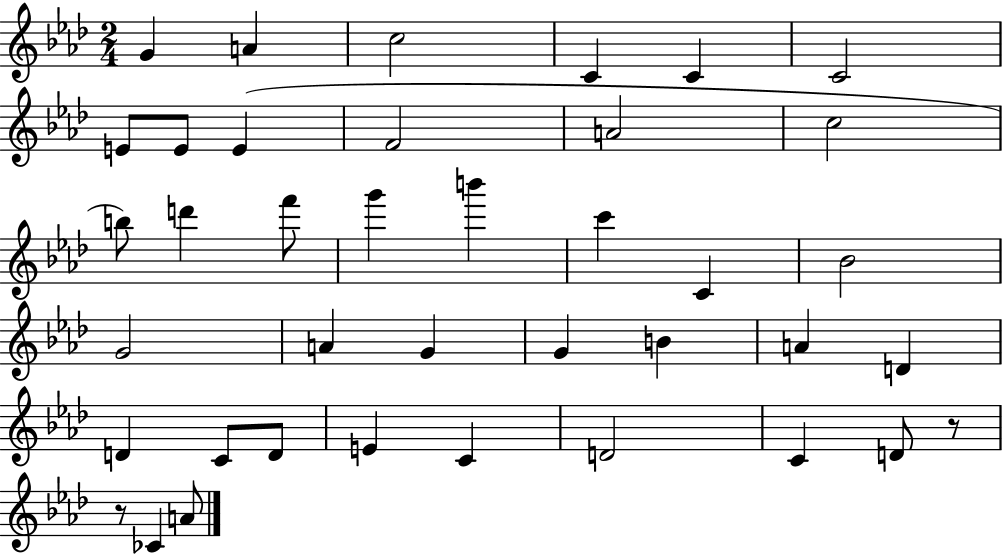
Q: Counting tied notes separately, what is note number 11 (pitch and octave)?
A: A4